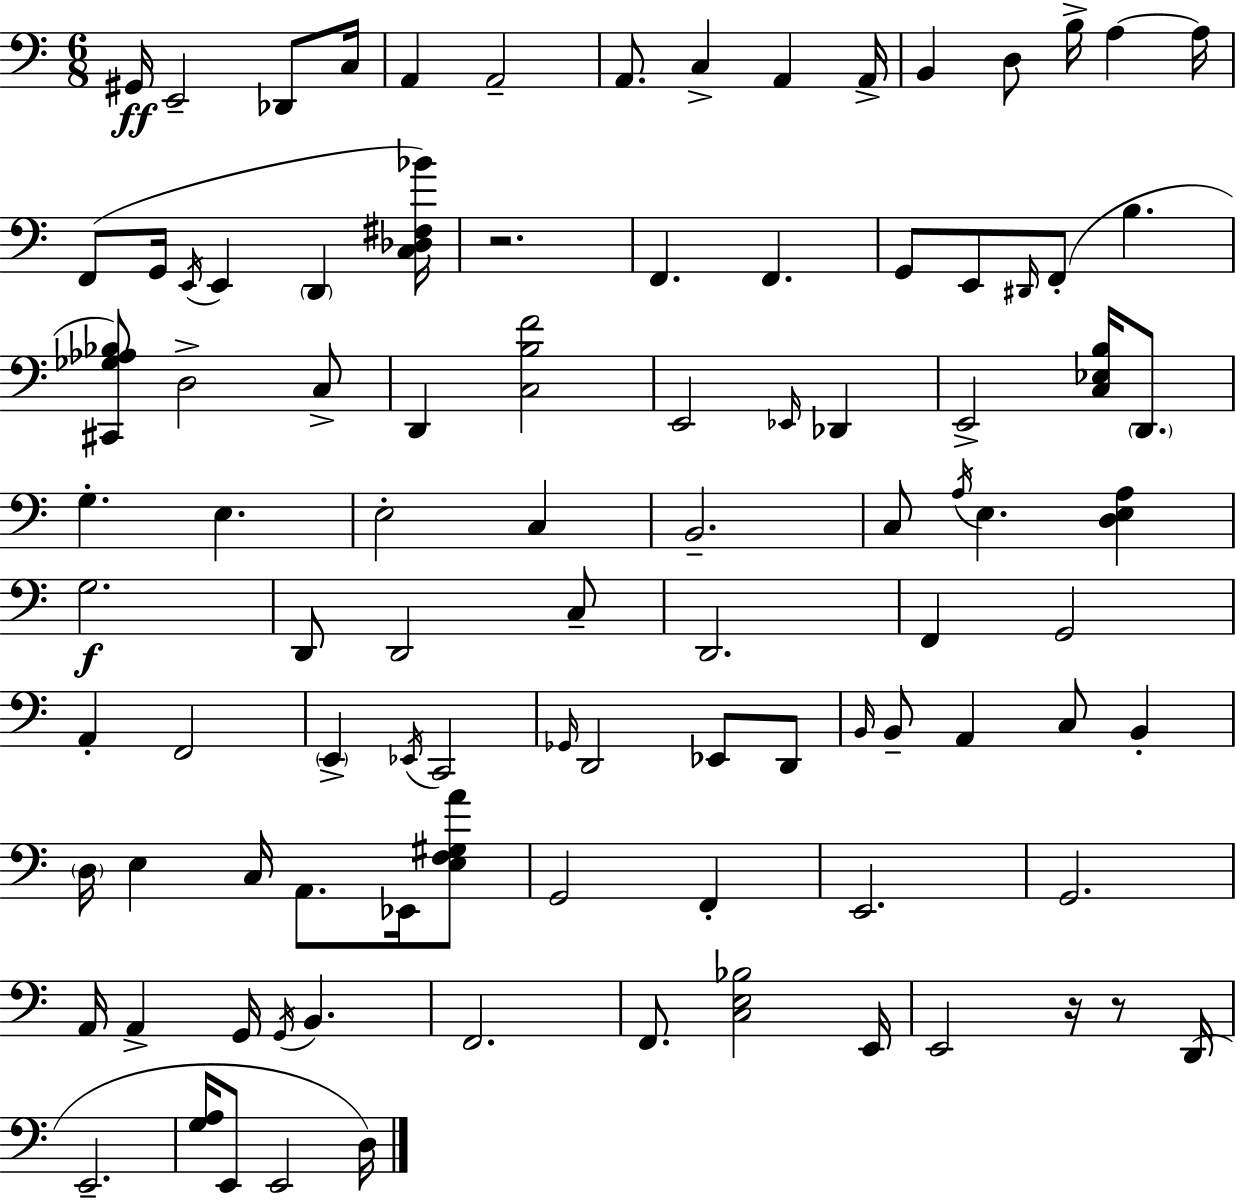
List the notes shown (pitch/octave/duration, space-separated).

G#2/s E2/h Db2/e C3/s A2/q A2/h A2/e. C3/q A2/q A2/s B2/q D3/e B3/s A3/q A3/s F2/e G2/s {E2/s} E2/q D2/q [C3,Db3,F#3,Bb4]/s R/h. F2/q. F2/q. G2/e E2/e {D#2/s} F2/e B3/q. [C#2,Gb3,Ab3,Bb3]/e D3/h C3/e D2/q [C3,B3,F4]/h E2/h {Eb2/s} Db2/q E2/h [C3,Eb3,B3]/s D2/e. G3/q. E3/q. E3/h C3/q B2/h. C3/e {A3/s} E3/q. [D3,E3,A3]/q G3/h. D2/e D2/h C3/e D2/h. F2/q G2/h A2/q F2/h E2/q {Eb2/s} C2/h {Gb2/s} D2/h Eb2/e D2/e {B2/s} B2/e A2/q C3/e B2/q D3/s E3/q C3/s A2/e. Eb2/s [E3,F3,G#3,A4]/e G2/h F2/q E2/h. G2/h. A2/s A2/q G2/s {G2/s} B2/q. F2/h. F2/e. [C3,E3,Bb3]/h E2/s E2/h R/s R/e D2/s E2/h. [G3,A3]/s E2/e E2/h D3/s